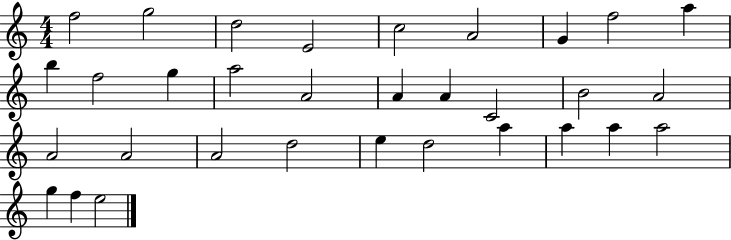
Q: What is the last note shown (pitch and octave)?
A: E5